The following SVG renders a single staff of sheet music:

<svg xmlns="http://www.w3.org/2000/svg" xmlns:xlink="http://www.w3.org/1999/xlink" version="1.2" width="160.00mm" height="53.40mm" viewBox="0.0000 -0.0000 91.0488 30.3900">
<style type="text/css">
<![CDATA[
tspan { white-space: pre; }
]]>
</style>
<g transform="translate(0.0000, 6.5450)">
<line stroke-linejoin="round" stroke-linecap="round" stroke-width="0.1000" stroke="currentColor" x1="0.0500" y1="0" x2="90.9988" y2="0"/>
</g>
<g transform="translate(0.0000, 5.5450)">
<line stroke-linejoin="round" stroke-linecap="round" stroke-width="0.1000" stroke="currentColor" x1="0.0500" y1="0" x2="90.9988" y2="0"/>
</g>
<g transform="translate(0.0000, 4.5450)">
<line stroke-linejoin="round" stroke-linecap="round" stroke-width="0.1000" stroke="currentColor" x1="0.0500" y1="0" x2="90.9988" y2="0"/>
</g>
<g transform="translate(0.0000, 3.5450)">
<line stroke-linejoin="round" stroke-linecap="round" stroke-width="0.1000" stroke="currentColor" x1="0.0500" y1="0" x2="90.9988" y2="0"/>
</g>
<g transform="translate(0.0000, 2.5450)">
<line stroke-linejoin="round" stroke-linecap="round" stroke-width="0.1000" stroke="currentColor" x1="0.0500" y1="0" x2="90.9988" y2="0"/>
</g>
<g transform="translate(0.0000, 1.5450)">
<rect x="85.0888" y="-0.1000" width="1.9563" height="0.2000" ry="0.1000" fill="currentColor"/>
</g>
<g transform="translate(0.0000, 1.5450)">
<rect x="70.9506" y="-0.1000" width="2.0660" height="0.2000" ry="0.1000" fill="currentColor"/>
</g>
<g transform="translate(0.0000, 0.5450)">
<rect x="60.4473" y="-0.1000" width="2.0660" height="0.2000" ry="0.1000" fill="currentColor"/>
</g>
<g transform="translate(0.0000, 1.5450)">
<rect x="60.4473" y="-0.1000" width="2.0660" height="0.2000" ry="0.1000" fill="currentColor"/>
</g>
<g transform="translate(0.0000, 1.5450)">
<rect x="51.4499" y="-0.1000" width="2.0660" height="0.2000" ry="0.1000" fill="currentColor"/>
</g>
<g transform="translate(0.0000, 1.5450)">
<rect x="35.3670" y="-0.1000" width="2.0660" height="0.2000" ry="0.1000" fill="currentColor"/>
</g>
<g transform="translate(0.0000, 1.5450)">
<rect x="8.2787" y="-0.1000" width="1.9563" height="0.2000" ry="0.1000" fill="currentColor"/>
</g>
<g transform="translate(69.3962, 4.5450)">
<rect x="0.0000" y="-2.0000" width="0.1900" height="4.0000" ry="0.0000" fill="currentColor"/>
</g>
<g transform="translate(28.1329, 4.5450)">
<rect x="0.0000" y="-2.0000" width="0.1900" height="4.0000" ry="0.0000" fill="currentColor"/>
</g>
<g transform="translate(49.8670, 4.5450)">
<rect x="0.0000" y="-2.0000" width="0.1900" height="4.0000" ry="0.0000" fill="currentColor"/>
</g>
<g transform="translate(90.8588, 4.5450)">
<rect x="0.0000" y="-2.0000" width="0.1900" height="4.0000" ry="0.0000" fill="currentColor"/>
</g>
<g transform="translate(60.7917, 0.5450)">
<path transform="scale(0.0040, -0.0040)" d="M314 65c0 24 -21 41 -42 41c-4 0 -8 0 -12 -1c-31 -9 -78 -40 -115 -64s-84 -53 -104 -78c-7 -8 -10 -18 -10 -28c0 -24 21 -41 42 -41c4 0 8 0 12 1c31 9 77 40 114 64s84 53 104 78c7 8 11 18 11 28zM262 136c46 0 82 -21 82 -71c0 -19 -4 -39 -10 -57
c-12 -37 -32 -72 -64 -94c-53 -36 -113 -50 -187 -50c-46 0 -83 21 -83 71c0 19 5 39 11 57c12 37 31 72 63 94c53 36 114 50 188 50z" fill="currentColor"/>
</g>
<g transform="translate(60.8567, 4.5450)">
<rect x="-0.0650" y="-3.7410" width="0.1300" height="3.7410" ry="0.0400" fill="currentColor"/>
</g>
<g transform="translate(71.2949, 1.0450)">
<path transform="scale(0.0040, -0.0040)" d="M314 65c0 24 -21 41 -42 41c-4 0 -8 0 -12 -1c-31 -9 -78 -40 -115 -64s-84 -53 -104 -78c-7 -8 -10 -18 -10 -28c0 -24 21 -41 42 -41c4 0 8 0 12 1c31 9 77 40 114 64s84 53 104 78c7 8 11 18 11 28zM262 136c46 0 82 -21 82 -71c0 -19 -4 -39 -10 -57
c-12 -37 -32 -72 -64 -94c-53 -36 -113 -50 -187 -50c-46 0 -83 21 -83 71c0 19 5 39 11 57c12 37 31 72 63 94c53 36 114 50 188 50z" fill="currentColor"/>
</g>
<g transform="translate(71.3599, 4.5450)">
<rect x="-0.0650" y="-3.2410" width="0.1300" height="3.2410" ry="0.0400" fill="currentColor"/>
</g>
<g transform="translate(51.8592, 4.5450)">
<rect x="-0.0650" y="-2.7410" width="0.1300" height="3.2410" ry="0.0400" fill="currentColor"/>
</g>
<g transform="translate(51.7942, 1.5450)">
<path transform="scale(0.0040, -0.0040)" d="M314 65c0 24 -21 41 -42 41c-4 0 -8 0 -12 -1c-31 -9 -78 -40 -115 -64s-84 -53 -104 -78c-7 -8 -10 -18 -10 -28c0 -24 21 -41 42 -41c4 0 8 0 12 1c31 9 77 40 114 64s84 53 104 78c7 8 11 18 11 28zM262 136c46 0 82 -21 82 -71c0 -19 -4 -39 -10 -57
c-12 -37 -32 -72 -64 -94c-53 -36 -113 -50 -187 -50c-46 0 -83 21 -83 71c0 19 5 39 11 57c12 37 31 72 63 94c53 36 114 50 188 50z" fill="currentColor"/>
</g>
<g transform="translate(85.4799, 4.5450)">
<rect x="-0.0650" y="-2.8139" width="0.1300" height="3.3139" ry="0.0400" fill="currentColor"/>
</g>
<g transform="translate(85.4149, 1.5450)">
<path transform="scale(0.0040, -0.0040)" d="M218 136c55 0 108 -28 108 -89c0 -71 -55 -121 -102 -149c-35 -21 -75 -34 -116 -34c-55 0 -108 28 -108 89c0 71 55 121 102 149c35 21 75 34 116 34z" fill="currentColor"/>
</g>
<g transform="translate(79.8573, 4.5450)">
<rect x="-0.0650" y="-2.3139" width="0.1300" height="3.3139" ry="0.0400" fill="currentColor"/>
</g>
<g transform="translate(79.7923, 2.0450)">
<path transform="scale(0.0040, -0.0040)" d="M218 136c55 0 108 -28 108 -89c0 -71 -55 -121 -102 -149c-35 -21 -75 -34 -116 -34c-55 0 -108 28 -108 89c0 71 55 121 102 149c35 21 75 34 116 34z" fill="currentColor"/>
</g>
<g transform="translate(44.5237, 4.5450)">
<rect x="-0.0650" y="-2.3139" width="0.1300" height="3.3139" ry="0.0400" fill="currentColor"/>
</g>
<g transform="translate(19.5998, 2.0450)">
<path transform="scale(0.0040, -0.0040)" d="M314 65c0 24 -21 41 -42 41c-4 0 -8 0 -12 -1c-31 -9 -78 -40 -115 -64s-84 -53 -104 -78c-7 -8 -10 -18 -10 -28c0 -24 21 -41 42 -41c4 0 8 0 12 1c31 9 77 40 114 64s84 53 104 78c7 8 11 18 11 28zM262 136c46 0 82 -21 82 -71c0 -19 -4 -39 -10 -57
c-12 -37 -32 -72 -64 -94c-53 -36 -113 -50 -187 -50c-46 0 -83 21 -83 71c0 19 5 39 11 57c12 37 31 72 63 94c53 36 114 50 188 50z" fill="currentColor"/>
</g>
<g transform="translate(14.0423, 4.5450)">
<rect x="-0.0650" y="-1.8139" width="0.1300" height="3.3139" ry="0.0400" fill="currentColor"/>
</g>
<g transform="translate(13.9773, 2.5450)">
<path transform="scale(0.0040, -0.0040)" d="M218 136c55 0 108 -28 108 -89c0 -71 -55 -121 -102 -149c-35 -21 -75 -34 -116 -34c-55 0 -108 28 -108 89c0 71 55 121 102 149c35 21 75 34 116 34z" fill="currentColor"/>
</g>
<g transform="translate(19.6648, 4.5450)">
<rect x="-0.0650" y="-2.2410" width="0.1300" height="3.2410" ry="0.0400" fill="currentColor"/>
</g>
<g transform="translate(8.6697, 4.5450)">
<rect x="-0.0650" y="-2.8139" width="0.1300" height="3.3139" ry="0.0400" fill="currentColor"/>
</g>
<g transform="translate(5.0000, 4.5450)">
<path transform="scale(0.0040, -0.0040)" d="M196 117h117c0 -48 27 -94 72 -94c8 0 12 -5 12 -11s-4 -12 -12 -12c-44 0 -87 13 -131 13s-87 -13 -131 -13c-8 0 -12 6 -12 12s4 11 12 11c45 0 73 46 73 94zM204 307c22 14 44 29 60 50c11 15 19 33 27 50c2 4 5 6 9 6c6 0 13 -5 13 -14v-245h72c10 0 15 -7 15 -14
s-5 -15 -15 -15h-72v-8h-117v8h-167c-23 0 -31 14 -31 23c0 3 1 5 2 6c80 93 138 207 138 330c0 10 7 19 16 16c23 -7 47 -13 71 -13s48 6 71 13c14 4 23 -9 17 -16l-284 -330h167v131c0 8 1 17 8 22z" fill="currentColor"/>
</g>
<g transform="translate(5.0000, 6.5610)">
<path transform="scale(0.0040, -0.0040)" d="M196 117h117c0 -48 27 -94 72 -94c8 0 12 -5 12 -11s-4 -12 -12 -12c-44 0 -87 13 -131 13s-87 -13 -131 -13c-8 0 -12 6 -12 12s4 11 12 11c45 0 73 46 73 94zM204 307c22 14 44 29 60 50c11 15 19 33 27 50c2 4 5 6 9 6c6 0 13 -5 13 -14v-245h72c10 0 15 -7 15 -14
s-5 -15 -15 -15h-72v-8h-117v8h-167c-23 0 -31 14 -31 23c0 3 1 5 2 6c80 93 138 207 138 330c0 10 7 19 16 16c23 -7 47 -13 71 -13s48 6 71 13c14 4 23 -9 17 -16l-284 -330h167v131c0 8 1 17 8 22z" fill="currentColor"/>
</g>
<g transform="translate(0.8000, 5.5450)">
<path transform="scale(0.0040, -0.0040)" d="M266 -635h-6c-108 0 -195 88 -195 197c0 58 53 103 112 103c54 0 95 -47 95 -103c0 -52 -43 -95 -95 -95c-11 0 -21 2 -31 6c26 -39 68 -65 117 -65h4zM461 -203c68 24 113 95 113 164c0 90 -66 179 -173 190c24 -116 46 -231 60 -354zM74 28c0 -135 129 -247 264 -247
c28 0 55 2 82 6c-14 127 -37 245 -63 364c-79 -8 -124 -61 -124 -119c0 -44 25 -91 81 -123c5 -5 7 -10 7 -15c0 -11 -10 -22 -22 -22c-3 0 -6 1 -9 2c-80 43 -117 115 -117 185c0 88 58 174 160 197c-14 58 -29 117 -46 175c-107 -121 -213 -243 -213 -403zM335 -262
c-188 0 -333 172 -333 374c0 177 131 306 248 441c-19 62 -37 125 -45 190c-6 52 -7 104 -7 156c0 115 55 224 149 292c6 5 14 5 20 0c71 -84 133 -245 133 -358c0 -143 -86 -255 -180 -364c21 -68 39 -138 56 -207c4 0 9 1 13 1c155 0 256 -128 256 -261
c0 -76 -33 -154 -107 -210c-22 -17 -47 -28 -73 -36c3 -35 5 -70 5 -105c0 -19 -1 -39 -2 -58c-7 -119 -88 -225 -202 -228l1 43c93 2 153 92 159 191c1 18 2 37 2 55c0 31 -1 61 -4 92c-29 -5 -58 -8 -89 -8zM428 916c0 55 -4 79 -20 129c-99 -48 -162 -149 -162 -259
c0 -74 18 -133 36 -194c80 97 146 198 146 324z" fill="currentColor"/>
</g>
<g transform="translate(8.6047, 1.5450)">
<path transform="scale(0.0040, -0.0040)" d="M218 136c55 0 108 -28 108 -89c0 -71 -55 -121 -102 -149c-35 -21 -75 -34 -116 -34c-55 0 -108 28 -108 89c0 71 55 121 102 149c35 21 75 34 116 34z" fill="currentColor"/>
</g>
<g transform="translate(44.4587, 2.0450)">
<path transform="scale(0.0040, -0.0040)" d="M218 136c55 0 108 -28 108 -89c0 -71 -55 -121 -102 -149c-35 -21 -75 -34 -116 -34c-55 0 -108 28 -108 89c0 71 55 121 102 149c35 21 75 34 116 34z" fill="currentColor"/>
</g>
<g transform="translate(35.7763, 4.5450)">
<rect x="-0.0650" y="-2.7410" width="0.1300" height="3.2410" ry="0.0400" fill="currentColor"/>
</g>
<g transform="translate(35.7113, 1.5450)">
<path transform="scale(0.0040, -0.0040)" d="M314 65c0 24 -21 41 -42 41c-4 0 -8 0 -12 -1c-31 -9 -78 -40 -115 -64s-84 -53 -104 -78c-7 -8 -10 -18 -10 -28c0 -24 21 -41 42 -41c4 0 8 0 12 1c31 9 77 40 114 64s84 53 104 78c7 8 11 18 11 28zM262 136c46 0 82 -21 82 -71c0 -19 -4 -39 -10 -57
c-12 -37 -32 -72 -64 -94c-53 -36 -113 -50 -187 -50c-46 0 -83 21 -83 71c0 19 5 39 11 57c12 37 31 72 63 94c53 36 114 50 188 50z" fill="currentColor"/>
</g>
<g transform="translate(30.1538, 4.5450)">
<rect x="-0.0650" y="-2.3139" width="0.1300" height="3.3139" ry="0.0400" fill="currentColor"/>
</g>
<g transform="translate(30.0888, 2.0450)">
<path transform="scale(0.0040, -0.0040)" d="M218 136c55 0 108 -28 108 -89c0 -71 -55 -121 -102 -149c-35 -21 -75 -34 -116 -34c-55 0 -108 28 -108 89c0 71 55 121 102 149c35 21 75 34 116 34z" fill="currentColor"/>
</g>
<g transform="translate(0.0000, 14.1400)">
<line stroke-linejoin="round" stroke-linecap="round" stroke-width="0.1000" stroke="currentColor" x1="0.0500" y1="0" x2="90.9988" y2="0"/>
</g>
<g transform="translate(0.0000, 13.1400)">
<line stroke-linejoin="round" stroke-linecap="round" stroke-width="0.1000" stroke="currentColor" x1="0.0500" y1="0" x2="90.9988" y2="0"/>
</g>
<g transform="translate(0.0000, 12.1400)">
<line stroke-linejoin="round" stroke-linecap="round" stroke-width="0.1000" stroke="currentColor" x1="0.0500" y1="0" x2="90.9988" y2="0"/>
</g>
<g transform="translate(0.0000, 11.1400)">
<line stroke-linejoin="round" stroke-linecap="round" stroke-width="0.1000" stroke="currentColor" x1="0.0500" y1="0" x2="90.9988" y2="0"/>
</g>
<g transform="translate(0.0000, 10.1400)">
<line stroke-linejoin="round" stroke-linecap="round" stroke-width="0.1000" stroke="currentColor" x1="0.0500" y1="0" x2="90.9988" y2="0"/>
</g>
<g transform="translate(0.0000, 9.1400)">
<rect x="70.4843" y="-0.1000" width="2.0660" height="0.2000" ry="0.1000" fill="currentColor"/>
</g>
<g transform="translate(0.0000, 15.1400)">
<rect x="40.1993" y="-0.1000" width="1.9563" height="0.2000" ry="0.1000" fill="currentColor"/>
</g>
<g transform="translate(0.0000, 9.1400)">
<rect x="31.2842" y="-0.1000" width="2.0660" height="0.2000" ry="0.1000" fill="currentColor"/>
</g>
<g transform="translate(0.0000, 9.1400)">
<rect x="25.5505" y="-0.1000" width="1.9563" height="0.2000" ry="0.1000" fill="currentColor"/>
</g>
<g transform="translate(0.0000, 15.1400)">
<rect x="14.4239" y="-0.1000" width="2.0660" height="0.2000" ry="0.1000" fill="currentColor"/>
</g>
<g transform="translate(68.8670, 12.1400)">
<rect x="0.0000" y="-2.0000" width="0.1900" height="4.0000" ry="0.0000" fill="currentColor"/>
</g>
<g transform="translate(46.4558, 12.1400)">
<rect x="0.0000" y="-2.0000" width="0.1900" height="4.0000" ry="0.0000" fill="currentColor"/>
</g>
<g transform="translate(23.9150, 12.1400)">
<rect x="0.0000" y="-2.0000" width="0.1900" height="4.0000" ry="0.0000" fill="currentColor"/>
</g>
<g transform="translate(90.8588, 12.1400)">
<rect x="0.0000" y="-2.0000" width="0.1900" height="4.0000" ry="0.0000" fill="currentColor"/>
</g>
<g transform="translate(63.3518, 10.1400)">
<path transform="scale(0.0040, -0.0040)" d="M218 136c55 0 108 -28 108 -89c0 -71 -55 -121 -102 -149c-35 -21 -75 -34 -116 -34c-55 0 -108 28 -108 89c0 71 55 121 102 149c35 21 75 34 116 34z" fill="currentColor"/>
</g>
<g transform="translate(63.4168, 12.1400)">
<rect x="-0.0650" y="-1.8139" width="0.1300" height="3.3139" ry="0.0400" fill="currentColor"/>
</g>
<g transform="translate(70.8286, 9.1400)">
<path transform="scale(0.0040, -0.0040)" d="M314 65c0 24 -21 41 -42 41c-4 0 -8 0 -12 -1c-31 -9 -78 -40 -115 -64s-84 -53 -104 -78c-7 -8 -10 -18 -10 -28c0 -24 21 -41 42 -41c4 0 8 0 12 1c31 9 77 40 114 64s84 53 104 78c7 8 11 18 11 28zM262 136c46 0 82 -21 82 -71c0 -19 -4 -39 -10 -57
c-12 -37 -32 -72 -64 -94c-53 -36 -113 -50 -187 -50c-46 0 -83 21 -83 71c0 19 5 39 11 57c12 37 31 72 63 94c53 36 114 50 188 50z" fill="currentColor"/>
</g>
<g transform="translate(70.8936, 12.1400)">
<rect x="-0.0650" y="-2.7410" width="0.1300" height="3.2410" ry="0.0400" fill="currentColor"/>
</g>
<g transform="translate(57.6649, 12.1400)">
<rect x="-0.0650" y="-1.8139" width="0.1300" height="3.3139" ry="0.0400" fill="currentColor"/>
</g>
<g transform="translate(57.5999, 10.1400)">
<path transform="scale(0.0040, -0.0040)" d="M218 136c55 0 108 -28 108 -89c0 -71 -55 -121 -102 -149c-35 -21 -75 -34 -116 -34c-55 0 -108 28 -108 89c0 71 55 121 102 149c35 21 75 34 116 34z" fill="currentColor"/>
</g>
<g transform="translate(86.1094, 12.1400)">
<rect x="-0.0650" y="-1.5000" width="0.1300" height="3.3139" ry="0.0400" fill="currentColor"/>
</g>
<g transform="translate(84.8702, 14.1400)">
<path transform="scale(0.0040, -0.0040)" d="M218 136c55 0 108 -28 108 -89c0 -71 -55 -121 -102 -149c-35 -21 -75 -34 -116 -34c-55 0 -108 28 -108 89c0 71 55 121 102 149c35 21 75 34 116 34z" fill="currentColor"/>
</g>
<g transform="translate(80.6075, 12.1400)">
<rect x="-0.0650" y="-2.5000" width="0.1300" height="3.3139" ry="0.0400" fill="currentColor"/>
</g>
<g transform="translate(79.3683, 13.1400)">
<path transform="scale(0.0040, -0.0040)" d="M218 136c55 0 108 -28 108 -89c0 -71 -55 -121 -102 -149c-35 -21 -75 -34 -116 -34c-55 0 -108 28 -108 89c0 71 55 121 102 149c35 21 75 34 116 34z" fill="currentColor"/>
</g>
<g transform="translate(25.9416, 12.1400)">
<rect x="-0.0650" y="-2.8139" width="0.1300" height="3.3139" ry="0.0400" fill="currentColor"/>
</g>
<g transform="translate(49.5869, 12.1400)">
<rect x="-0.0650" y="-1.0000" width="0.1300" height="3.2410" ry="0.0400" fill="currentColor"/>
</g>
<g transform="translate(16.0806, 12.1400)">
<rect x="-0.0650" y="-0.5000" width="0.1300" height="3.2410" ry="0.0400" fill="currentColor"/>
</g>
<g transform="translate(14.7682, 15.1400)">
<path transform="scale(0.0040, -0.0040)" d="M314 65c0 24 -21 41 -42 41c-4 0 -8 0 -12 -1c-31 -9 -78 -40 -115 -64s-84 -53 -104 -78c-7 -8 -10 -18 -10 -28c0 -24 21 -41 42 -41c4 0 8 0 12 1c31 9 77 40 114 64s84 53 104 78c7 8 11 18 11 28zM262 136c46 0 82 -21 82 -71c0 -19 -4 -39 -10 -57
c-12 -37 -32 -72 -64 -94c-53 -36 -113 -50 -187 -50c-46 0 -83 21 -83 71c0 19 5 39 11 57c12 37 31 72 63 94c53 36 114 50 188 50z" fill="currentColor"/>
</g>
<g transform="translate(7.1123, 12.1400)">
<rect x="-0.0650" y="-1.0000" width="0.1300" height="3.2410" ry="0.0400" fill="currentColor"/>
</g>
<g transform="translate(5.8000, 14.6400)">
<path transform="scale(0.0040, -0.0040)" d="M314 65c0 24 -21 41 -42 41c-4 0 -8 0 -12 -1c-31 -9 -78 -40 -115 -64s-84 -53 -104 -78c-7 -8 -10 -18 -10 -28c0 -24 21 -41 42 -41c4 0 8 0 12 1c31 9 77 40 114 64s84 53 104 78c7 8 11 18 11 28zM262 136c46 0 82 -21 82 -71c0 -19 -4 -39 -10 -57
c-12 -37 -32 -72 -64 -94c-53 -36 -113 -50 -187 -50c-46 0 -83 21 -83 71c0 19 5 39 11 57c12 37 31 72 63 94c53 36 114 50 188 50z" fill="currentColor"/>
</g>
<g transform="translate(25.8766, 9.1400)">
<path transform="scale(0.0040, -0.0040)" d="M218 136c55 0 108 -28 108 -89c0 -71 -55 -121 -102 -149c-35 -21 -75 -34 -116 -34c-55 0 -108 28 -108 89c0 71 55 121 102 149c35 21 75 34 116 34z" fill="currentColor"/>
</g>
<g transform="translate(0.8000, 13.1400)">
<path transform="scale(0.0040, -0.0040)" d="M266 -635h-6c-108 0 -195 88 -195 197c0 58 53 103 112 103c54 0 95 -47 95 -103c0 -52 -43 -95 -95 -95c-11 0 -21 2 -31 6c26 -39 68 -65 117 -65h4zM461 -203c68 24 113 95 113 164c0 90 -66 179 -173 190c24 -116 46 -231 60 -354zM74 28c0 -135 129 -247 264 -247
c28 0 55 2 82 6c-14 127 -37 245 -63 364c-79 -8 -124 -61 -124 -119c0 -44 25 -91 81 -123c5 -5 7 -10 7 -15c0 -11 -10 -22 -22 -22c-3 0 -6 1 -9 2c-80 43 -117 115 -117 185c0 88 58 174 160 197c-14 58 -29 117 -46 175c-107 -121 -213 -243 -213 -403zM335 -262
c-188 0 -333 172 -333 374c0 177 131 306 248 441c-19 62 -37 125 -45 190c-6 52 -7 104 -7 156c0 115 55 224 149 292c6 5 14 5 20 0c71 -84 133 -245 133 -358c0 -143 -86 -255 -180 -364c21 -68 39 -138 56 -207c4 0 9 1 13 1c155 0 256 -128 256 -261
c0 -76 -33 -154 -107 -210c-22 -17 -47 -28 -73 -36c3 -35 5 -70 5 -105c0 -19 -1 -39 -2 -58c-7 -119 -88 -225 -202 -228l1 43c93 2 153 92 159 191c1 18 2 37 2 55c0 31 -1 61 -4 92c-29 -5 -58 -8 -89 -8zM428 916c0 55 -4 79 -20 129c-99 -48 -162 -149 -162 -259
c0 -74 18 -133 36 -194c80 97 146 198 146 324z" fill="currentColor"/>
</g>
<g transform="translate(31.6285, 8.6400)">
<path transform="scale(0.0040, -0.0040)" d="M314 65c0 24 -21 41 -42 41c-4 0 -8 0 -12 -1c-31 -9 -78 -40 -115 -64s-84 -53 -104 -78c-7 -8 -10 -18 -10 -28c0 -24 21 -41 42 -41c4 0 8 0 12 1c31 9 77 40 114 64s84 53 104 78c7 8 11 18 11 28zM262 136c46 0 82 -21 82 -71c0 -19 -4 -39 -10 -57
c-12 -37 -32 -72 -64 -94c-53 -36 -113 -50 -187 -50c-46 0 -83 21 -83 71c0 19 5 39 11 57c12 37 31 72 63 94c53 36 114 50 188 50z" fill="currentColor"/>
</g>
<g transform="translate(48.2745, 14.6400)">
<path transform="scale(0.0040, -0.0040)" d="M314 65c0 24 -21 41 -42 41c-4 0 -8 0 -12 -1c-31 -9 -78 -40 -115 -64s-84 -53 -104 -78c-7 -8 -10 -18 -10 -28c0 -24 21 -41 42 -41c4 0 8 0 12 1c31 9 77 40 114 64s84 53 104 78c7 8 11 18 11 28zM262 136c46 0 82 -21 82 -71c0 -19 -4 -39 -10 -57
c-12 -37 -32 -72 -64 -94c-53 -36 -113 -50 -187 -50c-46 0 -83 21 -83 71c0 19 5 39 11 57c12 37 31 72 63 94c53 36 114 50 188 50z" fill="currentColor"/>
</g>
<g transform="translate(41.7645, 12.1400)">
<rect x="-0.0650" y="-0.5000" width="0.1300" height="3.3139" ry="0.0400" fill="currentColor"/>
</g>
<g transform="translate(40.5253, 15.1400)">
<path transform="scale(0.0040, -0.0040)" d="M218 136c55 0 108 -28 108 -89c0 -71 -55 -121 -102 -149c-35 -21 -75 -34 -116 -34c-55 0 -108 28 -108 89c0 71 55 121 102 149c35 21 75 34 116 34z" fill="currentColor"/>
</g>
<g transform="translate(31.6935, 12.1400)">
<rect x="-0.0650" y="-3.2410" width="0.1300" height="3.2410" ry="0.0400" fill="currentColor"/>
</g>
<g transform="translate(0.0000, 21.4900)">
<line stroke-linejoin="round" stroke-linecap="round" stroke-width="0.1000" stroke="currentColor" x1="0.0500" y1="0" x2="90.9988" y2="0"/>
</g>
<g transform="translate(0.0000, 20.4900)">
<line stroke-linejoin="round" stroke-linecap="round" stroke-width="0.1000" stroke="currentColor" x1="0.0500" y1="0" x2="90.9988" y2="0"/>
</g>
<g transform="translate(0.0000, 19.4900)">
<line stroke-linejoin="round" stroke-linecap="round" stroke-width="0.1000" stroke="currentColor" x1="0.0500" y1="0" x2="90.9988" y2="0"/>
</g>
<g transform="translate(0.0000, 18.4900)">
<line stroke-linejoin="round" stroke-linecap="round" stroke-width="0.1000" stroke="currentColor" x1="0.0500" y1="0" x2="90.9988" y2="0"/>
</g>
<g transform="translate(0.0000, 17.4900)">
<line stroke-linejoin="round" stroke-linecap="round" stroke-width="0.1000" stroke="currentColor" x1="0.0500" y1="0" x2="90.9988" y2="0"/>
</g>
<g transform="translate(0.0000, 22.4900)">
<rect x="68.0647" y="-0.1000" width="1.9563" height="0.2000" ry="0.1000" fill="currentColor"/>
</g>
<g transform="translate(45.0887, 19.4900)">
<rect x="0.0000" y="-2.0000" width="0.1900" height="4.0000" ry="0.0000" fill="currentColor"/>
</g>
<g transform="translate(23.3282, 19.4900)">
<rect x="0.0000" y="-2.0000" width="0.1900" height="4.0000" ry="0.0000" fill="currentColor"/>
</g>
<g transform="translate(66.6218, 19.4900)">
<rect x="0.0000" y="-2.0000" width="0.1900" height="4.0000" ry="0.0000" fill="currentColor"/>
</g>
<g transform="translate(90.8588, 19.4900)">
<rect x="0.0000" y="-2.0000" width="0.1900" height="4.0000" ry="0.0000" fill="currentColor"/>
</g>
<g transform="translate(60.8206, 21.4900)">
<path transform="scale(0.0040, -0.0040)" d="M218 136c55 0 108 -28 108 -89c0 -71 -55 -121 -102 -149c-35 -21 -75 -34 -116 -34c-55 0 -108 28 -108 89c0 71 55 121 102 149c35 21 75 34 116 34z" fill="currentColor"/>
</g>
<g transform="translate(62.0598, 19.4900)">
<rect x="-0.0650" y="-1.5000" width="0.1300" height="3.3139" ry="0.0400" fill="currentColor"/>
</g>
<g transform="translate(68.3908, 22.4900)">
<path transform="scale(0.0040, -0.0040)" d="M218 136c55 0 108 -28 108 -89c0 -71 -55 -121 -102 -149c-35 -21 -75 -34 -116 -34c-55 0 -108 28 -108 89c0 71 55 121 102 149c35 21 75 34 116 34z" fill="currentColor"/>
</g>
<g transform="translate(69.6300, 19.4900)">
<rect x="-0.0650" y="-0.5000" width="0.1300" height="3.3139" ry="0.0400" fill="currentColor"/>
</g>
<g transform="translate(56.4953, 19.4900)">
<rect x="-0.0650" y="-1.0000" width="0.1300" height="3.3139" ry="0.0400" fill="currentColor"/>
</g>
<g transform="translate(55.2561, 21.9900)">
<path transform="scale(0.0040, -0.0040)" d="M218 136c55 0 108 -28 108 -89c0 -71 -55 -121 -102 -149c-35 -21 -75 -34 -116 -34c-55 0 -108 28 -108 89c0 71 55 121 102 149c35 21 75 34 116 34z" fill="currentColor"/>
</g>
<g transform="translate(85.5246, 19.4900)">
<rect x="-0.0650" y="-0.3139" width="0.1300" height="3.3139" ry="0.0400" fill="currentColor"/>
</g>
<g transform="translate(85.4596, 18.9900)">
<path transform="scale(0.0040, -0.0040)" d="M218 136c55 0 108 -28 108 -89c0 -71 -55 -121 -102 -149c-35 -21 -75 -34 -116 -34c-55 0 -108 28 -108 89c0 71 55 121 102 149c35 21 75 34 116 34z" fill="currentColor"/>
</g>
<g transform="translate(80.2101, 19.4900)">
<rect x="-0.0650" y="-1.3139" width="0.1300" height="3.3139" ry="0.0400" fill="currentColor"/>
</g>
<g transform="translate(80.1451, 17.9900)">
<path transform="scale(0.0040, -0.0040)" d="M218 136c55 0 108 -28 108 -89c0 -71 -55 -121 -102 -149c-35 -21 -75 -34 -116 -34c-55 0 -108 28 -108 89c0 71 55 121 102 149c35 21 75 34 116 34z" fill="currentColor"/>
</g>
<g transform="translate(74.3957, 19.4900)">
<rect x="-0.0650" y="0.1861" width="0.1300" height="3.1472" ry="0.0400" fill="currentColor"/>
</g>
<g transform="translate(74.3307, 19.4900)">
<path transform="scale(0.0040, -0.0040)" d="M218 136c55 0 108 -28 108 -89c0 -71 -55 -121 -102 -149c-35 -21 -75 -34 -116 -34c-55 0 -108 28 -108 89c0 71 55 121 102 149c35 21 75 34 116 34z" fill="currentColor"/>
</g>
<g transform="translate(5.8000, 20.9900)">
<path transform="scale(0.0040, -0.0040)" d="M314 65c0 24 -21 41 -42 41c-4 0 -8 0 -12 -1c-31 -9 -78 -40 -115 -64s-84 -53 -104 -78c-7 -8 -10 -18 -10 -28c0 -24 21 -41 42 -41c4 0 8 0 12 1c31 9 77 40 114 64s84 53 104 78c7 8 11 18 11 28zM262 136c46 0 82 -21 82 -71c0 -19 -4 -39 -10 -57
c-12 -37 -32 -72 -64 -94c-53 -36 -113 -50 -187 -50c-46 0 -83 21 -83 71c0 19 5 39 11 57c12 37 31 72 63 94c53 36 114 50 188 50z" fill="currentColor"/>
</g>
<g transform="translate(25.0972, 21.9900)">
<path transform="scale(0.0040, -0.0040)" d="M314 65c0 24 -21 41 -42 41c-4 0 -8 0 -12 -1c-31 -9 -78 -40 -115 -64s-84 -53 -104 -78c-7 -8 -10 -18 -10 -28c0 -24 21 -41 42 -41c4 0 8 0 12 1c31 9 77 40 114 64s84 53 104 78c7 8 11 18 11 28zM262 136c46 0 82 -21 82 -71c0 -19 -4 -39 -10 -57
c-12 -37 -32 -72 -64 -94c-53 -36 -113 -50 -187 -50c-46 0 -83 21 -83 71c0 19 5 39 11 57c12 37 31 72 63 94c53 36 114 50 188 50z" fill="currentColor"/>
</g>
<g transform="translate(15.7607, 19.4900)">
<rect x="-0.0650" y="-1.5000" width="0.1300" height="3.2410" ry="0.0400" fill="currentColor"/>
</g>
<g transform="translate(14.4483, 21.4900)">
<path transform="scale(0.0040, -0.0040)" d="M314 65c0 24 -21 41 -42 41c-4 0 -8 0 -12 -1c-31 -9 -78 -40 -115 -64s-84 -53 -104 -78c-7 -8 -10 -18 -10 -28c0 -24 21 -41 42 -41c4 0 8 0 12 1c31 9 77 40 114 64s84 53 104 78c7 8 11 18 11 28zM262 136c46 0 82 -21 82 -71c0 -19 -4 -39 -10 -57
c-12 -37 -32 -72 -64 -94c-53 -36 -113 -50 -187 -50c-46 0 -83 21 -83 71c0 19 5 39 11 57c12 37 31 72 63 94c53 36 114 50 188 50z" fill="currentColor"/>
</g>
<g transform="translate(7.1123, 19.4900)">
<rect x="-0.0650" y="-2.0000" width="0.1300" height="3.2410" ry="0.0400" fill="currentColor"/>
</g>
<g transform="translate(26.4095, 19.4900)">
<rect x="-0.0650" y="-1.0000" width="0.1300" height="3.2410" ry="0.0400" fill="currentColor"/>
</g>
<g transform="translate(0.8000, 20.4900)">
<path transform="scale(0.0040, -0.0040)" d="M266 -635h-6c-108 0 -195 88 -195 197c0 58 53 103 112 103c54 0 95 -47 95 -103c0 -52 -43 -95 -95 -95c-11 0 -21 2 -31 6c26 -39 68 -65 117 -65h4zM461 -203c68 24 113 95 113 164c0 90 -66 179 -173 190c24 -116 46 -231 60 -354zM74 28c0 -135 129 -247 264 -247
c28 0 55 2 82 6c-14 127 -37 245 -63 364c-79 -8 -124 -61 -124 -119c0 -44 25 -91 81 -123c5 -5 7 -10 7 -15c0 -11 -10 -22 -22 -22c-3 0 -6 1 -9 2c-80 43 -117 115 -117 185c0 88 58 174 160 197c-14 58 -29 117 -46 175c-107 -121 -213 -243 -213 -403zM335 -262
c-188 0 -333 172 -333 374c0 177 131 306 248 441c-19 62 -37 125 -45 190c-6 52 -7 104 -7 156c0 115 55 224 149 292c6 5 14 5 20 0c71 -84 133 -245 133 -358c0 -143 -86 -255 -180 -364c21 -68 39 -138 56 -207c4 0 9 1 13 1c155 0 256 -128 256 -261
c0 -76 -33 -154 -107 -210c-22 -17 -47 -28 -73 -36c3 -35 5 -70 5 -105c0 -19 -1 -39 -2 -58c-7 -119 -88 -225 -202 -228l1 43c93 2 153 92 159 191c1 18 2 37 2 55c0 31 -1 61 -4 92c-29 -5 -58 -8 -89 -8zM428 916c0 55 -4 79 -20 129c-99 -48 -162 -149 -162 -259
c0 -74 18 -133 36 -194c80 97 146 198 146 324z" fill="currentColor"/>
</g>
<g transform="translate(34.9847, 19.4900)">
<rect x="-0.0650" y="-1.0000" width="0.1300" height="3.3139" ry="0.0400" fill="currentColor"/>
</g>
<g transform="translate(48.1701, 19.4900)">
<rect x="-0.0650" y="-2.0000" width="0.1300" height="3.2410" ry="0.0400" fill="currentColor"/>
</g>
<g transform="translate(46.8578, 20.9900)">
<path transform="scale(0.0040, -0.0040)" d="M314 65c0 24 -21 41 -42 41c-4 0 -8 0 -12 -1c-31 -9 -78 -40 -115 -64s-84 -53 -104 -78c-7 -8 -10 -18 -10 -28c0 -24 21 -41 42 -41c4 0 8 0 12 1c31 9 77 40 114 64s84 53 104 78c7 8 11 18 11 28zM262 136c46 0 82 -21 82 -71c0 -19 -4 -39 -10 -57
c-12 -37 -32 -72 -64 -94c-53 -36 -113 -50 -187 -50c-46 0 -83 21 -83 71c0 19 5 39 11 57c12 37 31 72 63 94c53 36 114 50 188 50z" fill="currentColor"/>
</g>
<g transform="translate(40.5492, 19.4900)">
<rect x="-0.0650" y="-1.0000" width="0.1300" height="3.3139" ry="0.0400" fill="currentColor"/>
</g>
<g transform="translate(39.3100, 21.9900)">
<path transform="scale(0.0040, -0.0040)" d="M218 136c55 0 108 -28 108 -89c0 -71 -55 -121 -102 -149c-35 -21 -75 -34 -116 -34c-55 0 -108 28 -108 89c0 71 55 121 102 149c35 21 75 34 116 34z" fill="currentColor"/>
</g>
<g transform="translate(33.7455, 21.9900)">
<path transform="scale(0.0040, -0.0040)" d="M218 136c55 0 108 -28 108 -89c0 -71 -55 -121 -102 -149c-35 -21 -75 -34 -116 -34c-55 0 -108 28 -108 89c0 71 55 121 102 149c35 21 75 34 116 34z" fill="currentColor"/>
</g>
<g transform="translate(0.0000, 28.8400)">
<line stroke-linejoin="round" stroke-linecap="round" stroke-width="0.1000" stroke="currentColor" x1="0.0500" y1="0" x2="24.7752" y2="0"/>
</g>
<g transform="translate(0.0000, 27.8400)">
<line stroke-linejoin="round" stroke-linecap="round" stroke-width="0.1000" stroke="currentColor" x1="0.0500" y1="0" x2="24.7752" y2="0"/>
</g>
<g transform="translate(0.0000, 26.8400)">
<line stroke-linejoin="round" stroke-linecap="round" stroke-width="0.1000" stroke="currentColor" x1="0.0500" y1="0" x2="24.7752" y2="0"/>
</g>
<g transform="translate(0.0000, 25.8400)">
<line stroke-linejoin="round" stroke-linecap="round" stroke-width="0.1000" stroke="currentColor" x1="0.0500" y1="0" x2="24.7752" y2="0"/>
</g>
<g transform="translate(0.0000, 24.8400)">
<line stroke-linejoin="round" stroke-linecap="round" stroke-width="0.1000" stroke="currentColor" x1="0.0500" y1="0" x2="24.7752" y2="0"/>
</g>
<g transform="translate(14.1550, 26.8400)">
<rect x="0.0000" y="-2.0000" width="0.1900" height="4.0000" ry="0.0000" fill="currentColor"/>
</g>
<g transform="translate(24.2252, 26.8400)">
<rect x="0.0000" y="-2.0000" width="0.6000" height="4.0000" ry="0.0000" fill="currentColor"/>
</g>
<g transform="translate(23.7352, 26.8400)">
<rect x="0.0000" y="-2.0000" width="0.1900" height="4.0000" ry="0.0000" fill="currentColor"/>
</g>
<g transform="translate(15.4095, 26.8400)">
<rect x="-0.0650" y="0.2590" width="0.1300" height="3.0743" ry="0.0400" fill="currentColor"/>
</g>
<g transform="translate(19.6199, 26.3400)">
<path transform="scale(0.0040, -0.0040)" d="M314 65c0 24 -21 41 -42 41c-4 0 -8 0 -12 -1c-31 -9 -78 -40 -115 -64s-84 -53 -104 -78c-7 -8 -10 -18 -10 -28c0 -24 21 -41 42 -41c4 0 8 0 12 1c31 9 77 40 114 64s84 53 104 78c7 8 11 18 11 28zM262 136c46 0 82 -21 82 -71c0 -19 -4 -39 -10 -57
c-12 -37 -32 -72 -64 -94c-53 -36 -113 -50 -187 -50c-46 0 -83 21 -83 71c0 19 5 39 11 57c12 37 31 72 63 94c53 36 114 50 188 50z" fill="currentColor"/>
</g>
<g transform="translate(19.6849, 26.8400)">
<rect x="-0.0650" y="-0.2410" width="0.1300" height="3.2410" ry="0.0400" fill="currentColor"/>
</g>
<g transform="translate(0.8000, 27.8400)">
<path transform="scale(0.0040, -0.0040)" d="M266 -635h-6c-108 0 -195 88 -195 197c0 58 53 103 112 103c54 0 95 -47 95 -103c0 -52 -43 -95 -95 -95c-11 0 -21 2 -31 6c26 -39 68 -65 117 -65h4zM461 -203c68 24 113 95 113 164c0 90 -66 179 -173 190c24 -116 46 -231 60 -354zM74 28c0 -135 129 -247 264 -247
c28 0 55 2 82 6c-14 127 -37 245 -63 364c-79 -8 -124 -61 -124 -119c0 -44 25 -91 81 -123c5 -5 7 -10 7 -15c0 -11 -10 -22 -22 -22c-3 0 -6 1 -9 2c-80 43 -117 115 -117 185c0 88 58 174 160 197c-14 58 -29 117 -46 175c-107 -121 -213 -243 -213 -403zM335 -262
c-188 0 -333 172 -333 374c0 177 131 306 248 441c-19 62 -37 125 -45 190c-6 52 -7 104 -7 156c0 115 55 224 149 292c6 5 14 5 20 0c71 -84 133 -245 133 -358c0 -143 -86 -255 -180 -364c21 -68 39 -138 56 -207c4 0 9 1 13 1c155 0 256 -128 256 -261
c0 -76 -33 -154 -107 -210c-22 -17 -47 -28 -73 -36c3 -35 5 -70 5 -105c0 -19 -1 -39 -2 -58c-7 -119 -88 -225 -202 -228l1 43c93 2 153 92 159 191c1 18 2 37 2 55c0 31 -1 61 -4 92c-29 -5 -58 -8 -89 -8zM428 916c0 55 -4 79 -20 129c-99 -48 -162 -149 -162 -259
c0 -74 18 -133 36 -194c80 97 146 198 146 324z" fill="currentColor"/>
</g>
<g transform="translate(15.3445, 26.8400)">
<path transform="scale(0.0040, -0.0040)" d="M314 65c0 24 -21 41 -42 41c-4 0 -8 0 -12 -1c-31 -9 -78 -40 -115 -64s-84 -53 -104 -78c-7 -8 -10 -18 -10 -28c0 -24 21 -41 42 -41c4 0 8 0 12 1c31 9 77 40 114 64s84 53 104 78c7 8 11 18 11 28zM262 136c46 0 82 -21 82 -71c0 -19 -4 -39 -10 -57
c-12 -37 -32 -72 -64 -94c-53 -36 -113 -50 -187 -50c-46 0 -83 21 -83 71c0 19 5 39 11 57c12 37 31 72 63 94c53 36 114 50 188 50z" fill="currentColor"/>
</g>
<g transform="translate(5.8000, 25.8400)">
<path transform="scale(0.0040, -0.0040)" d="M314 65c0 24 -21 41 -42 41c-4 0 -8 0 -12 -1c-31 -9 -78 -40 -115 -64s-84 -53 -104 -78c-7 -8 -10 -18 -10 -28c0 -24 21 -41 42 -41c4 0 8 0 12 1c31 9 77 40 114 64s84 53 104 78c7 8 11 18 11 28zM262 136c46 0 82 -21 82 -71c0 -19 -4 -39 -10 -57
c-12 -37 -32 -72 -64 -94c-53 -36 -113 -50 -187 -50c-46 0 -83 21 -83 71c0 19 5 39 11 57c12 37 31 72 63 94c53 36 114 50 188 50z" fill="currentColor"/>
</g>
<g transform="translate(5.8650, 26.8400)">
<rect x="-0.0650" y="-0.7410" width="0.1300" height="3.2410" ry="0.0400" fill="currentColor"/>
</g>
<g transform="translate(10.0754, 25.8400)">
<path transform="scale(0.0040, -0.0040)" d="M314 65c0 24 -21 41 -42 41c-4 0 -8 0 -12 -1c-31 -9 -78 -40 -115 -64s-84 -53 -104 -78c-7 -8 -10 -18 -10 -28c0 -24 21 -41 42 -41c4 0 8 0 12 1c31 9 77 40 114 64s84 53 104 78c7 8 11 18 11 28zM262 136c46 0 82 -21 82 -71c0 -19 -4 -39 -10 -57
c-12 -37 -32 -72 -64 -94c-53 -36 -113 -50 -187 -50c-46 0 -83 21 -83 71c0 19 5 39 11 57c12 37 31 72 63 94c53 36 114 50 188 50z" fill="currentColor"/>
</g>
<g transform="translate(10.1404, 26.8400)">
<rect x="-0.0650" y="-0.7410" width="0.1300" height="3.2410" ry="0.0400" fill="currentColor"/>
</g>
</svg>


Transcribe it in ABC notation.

X:1
T:
M:4/4
L:1/8
K:C
a2 f2 g4 | g2 a4 g2 | a4 c'4 | b4 g2 a2 |
D4 C4 | a2 b4 C2 | D4 f2 f2 | a4 G2 E2 |
F4 E4 | D4 D2 D2 | F4 D2 E2 | C2 B2 e2 c2 |
d4 d4 | B4 c4 |]